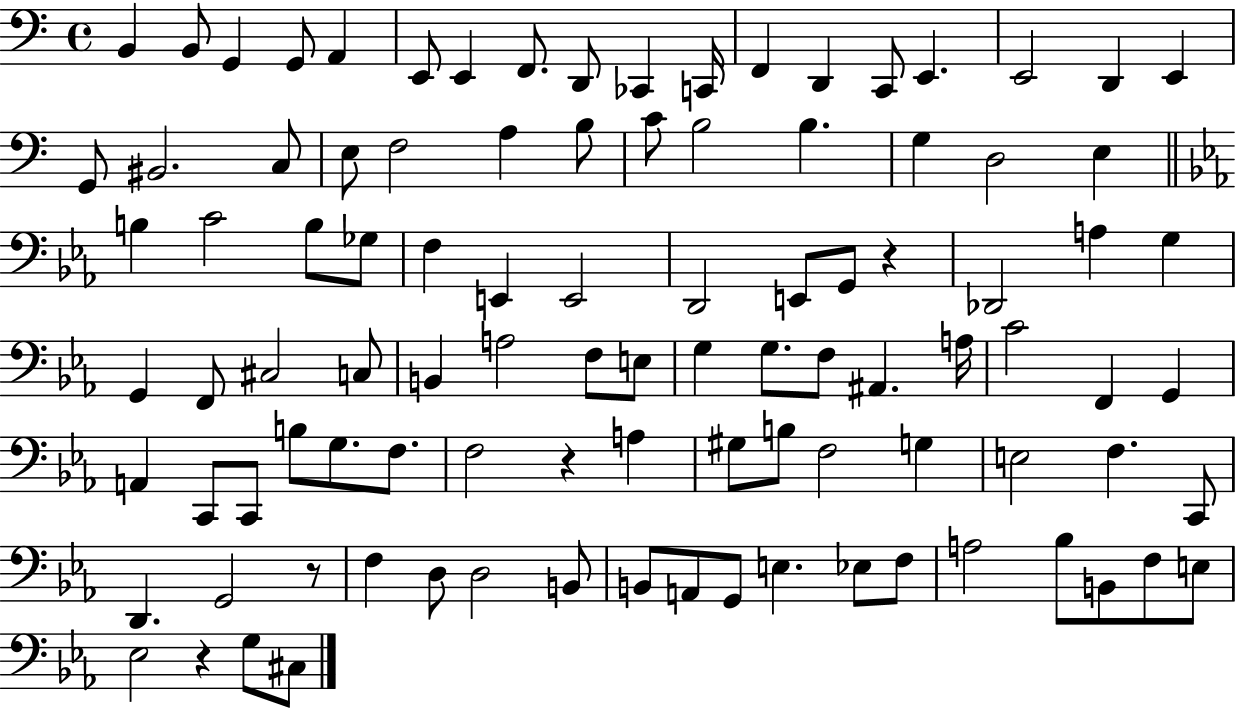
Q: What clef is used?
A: bass